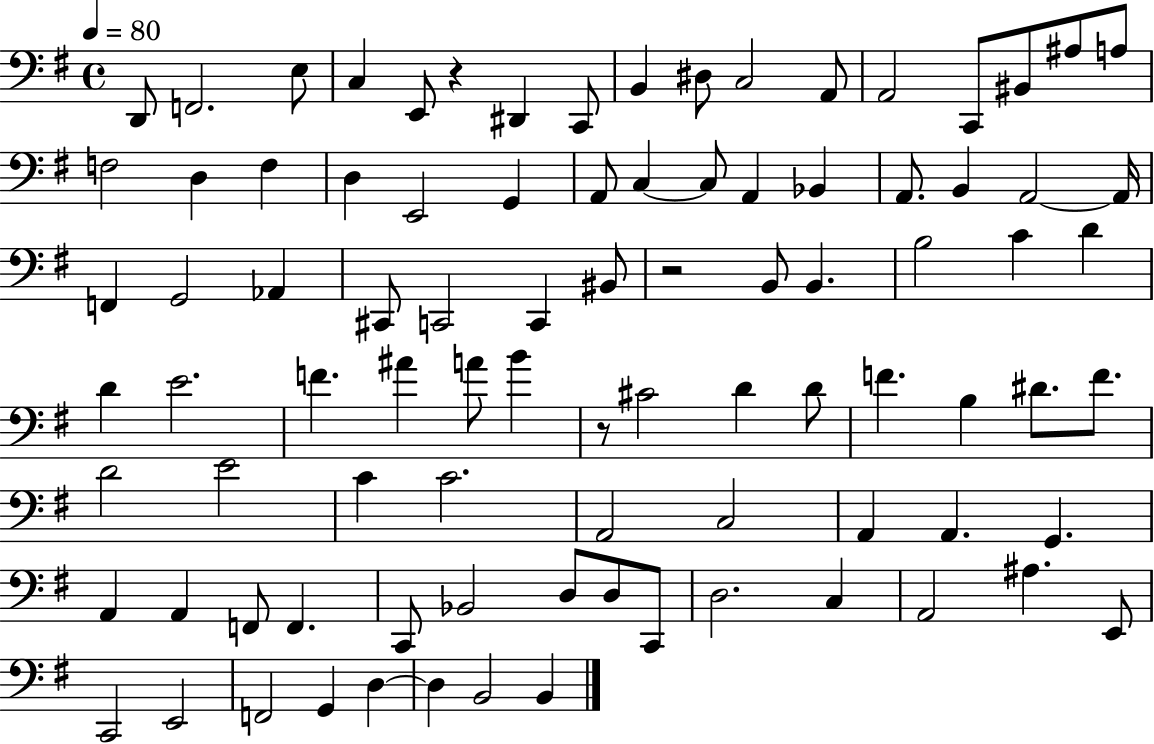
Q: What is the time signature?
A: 4/4